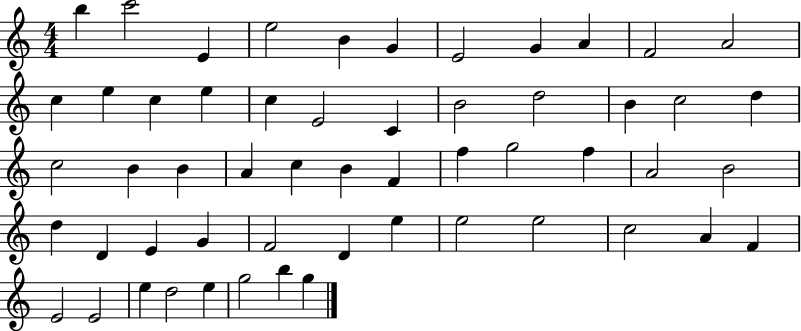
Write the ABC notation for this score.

X:1
T:
M:4/4
L:1/8
K:C
b2 c'4 E2 | e4 B2 G2 | E4 G2 A2 | F4 A4 |
c2 e2 c2 e2 | c2 E4 C2 | B4 d4 | B2 c4 d2 |
c4 B2 B2 | A2 c2 B2 F2 | f2 g4 f2 | A4 B4 |
d2 D2 E2 G2 | F4 D2 e2 | e4 e4 | c4 A2 F2 |
E4 E4 | e2 d4 e2 | g4 b2 g2 |]